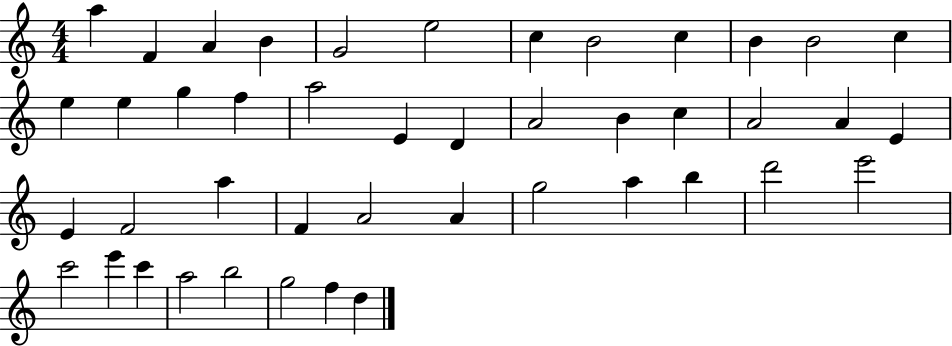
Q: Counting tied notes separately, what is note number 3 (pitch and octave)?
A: A4